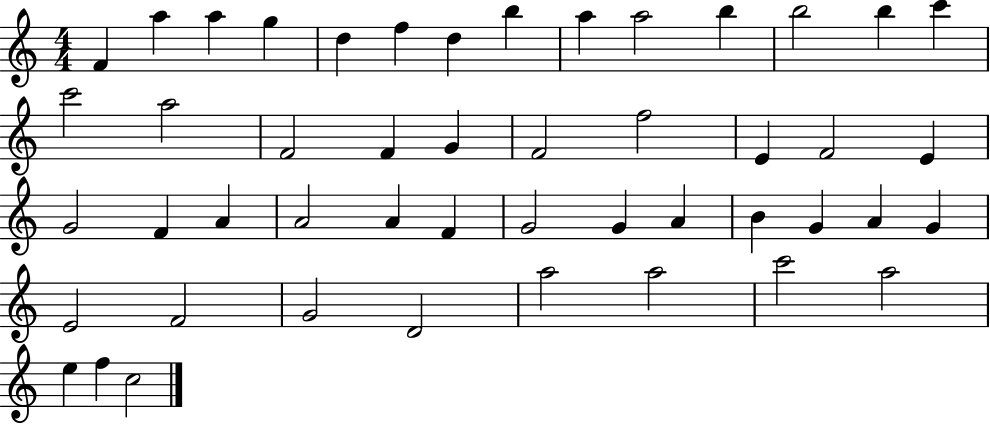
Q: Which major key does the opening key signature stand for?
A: C major